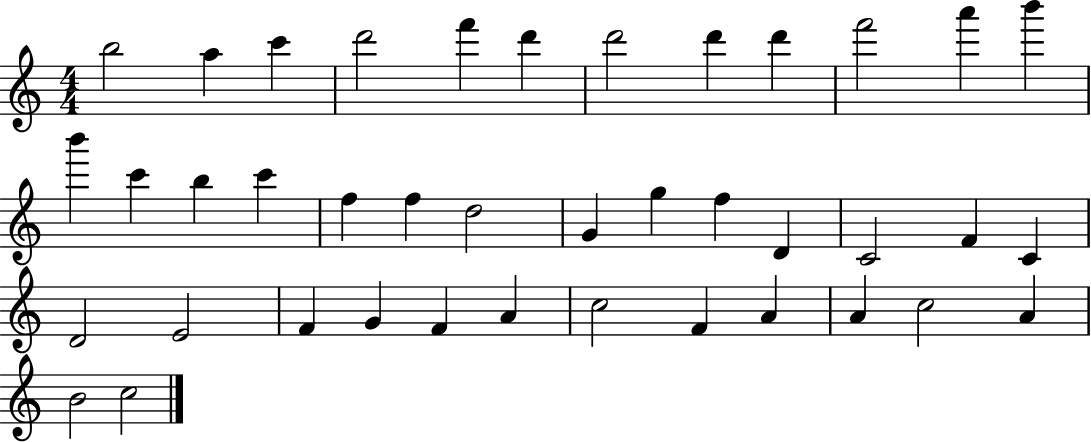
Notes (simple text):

B5/h A5/q C6/q D6/h F6/q D6/q D6/h D6/q D6/q F6/h A6/q B6/q B6/q C6/q B5/q C6/q F5/q F5/q D5/h G4/q G5/q F5/q D4/q C4/h F4/q C4/q D4/h E4/h F4/q G4/q F4/q A4/q C5/h F4/q A4/q A4/q C5/h A4/q B4/h C5/h